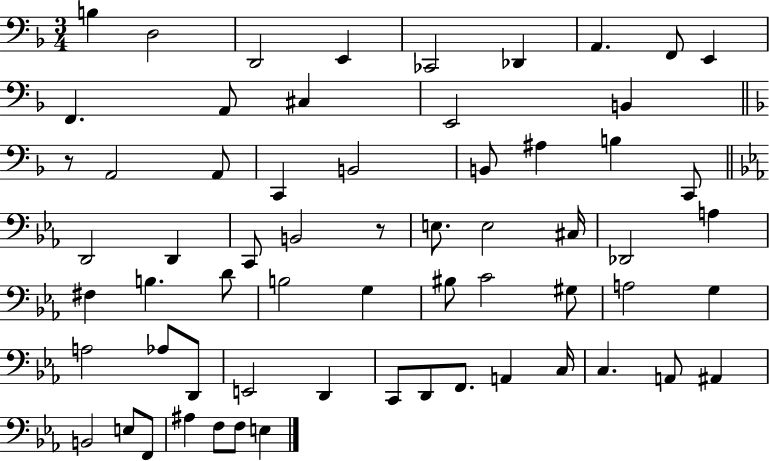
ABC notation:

X:1
T:
M:3/4
L:1/8
K:F clef=bass
=B,2 D,4 | D,,4 E,,2 | _C,,4 _D,,2 | A,,3 F,, E,,2 |
F,,3 A,, ^C,2 | E,,4 =B,,2 ||
K:F clef=bass
z A,,4 A,, | C,,2 =B,,4 | =B,, ^A,2 =B,2 C,, ||
K:Cm clef=bass
D,,4 D,,2 | C,, =B,,4 z | =E,3/2 =E,4 ^C,/2 | _D,,4 =A,2 |
^F,2 =B,3 D | =B,4 G,2 | ^B, C4 ^G, | =A,4 G,2 |
=A,4 _A, D,, | =E,,4 D,,2 | C,, D,, F,,3/2 =A,,2 C,/2 | C,3 =A,, ^A,,2 |
=B,,4 =E, F,, | ^A,2 F, F, =E,2 |]